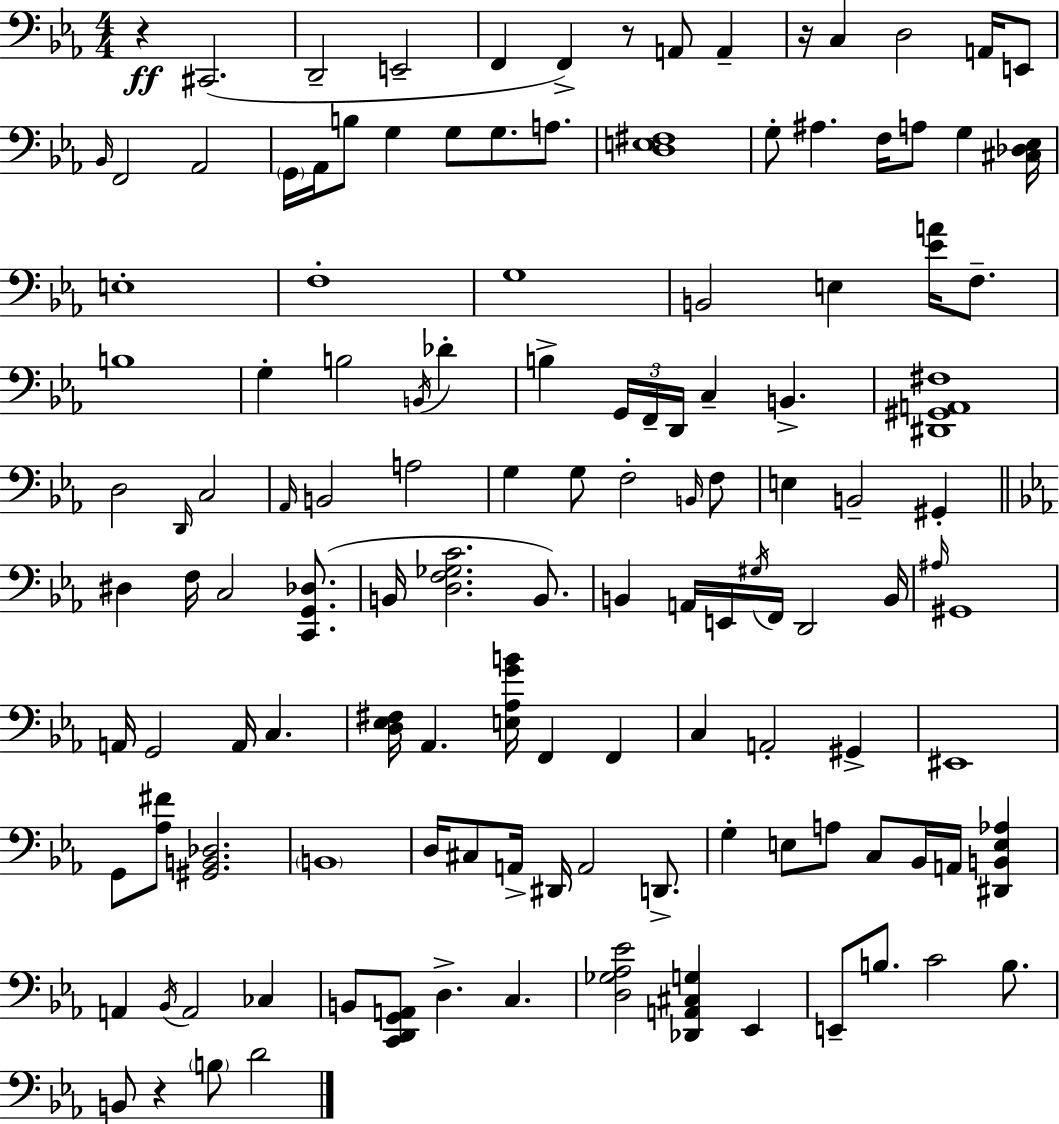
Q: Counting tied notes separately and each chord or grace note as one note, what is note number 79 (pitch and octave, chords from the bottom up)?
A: G2